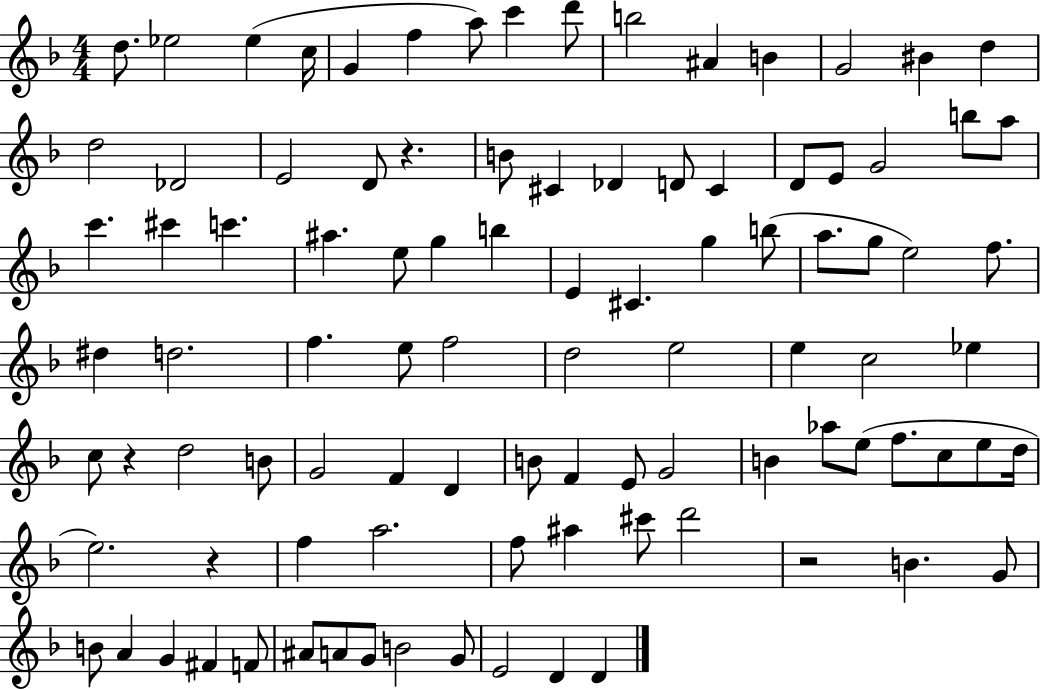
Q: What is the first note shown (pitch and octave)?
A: D5